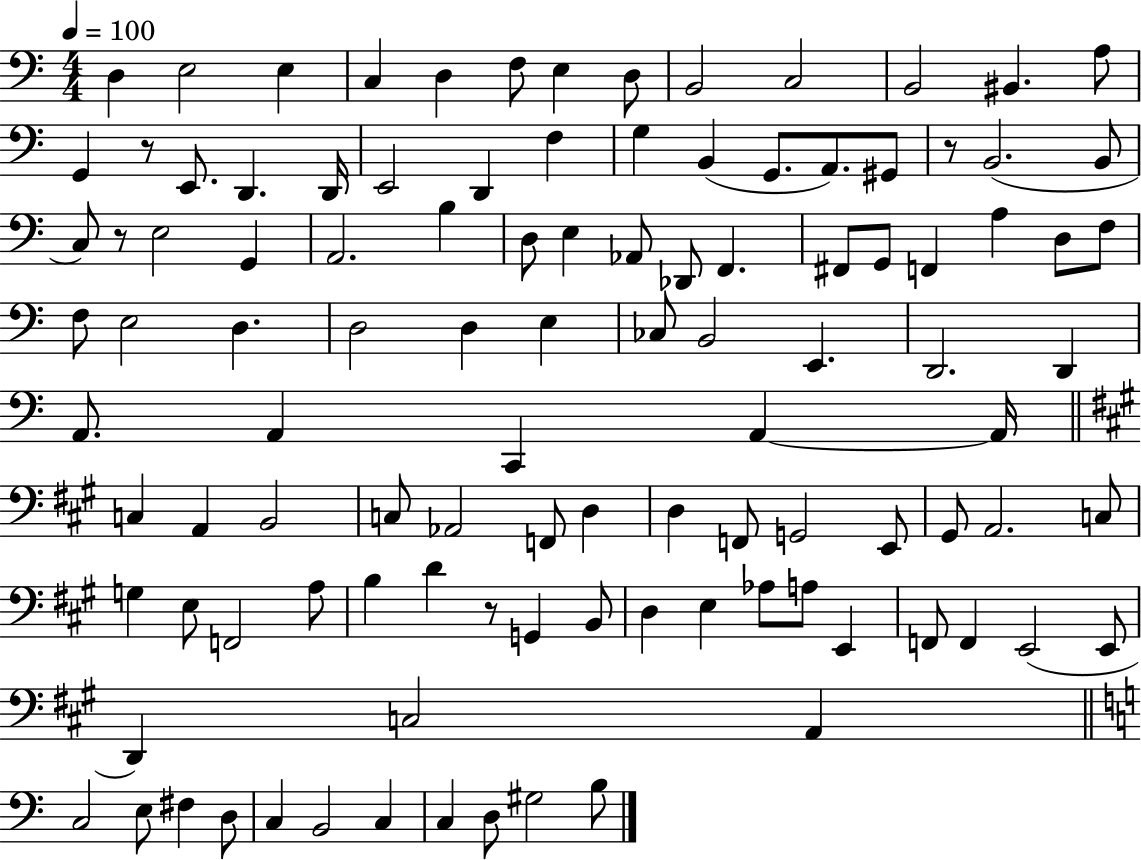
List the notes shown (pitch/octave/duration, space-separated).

D3/q E3/h E3/q C3/q D3/q F3/e E3/q D3/e B2/h C3/h B2/h B#2/q. A3/e G2/q R/e E2/e. D2/q. D2/s E2/h D2/q F3/q G3/q B2/q G2/e. A2/e. G#2/e R/e B2/h. B2/e C3/e R/e E3/h G2/q A2/h. B3/q D3/e E3/q Ab2/e Db2/e F2/q. F#2/e G2/e F2/q A3/q D3/e F3/e F3/e E3/h D3/q. D3/h D3/q E3/q Cb3/e B2/h E2/q. D2/h. D2/q A2/e. A2/q C2/q A2/q A2/s C3/q A2/q B2/h C3/e Ab2/h F2/e D3/q D3/q F2/e G2/h E2/e G#2/e A2/h. C3/e G3/q E3/e F2/h A3/e B3/q D4/q R/e G2/q B2/e D3/q E3/q Ab3/e A3/e E2/q F2/e F2/q E2/h E2/e D2/q C3/h A2/q C3/h E3/e F#3/q D3/e C3/q B2/h C3/q C3/q D3/e G#3/h B3/e